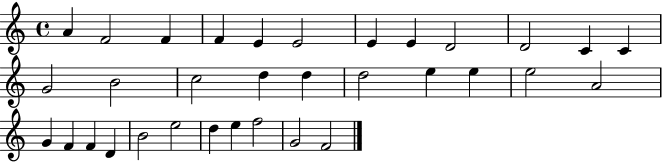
{
  \clef treble
  \time 4/4
  \defaultTimeSignature
  \key c \major
  a'4 f'2 f'4 | f'4 e'4 e'2 | e'4 e'4 d'2 | d'2 c'4 c'4 | \break g'2 b'2 | c''2 d''4 d''4 | d''2 e''4 e''4 | e''2 a'2 | \break g'4 f'4 f'4 d'4 | b'2 e''2 | d''4 e''4 f''2 | g'2 f'2 | \break \bar "|."
}